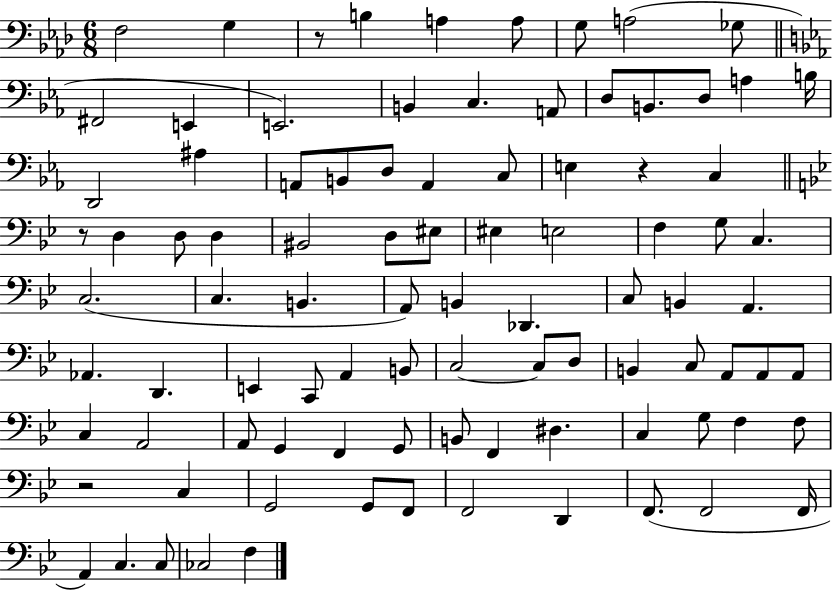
F3/h G3/q R/e B3/q A3/q A3/e G3/e A3/h Gb3/e F#2/h E2/q E2/h. B2/q C3/q. A2/e D3/e B2/e. D3/e A3/q B3/s D2/h A#3/q A2/e B2/e D3/e A2/q C3/e E3/q R/q C3/q R/e D3/q D3/e D3/q B#2/h D3/e E#3/e E#3/q E3/h F3/q G3/e C3/q. C3/h. C3/q. B2/q. A2/e B2/q Db2/q. C3/e B2/q A2/q. Ab2/q. D2/q. E2/q C2/e A2/q B2/e C3/h C3/e D3/e B2/q C3/e A2/e A2/e A2/e C3/q A2/h A2/e G2/q F2/q G2/e B2/e F2/q D#3/q. C3/q G3/e F3/q F3/e R/h C3/q G2/h G2/e F2/e F2/h D2/q F2/e. F2/h F2/s A2/q C3/q. C3/e Cb3/h F3/q